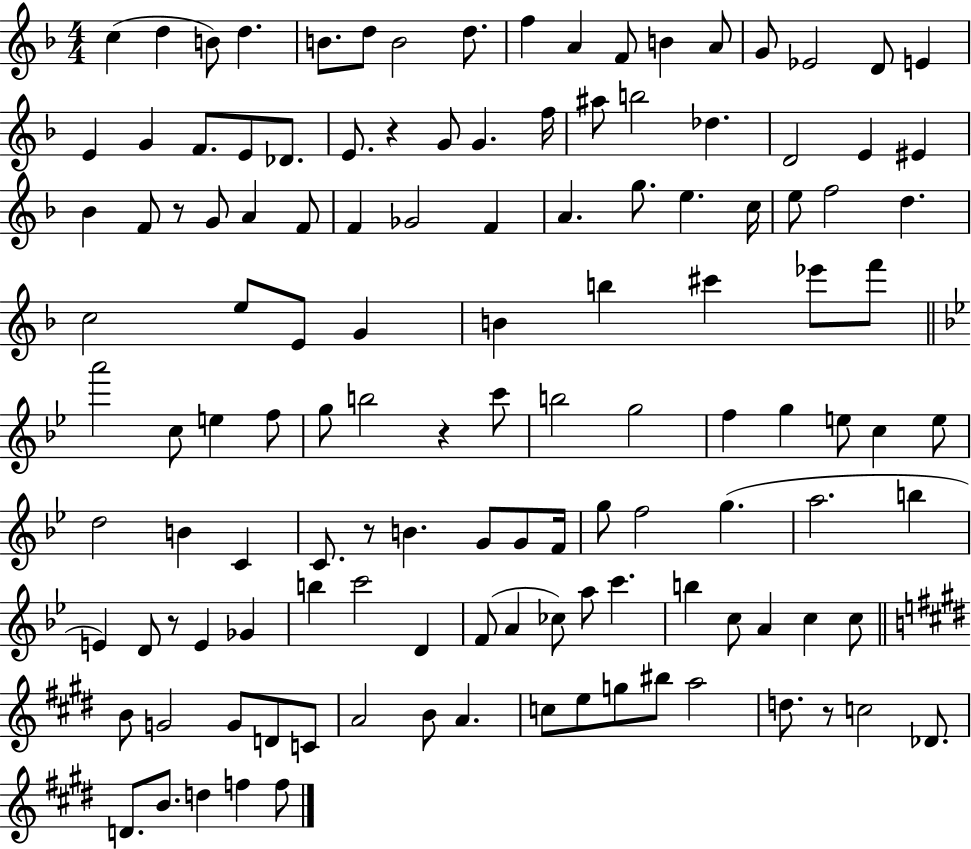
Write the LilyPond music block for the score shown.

{
  \clef treble
  \numericTimeSignature
  \time 4/4
  \key f \major
  c''4( d''4 b'8) d''4. | b'8. d''8 b'2 d''8. | f''4 a'4 f'8 b'4 a'8 | g'8 ees'2 d'8 e'4 | \break e'4 g'4 f'8. e'8 des'8. | e'8. r4 g'8 g'4. f''16 | ais''8 b''2 des''4. | d'2 e'4 eis'4 | \break bes'4 f'8 r8 g'8 a'4 f'8 | f'4 ges'2 f'4 | a'4. g''8. e''4. c''16 | e''8 f''2 d''4. | \break c''2 e''8 e'8 g'4 | b'4 b''4 cis'''4 ees'''8 f'''8 | \bar "||" \break \key g \minor a'''2 c''8 e''4 f''8 | g''8 b''2 r4 c'''8 | b''2 g''2 | f''4 g''4 e''8 c''4 e''8 | \break d''2 b'4 c'4 | c'8. r8 b'4. g'8 g'8 f'16 | g''8 f''2 g''4.( | a''2. b''4 | \break e'4) d'8 r8 e'4 ges'4 | b''4 c'''2 d'4 | f'8( a'4 ces''8) a''8 c'''4. | b''4 c''8 a'4 c''4 c''8 | \break \bar "||" \break \key e \major b'8 g'2 g'8 d'8 c'8 | a'2 b'8 a'4. | c''8 e''8 g''8 bis''8 a''2 | d''8. r8 c''2 des'8. | \break d'8. b'8. d''4 f''4 f''8 | \bar "|."
}